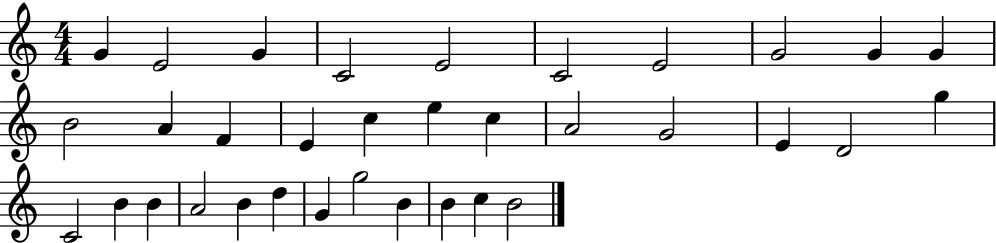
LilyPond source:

{
  \clef treble
  \numericTimeSignature
  \time 4/4
  \key c \major
  g'4 e'2 g'4 | c'2 e'2 | c'2 e'2 | g'2 g'4 g'4 | \break b'2 a'4 f'4 | e'4 c''4 e''4 c''4 | a'2 g'2 | e'4 d'2 g''4 | \break c'2 b'4 b'4 | a'2 b'4 d''4 | g'4 g''2 b'4 | b'4 c''4 b'2 | \break \bar "|."
}